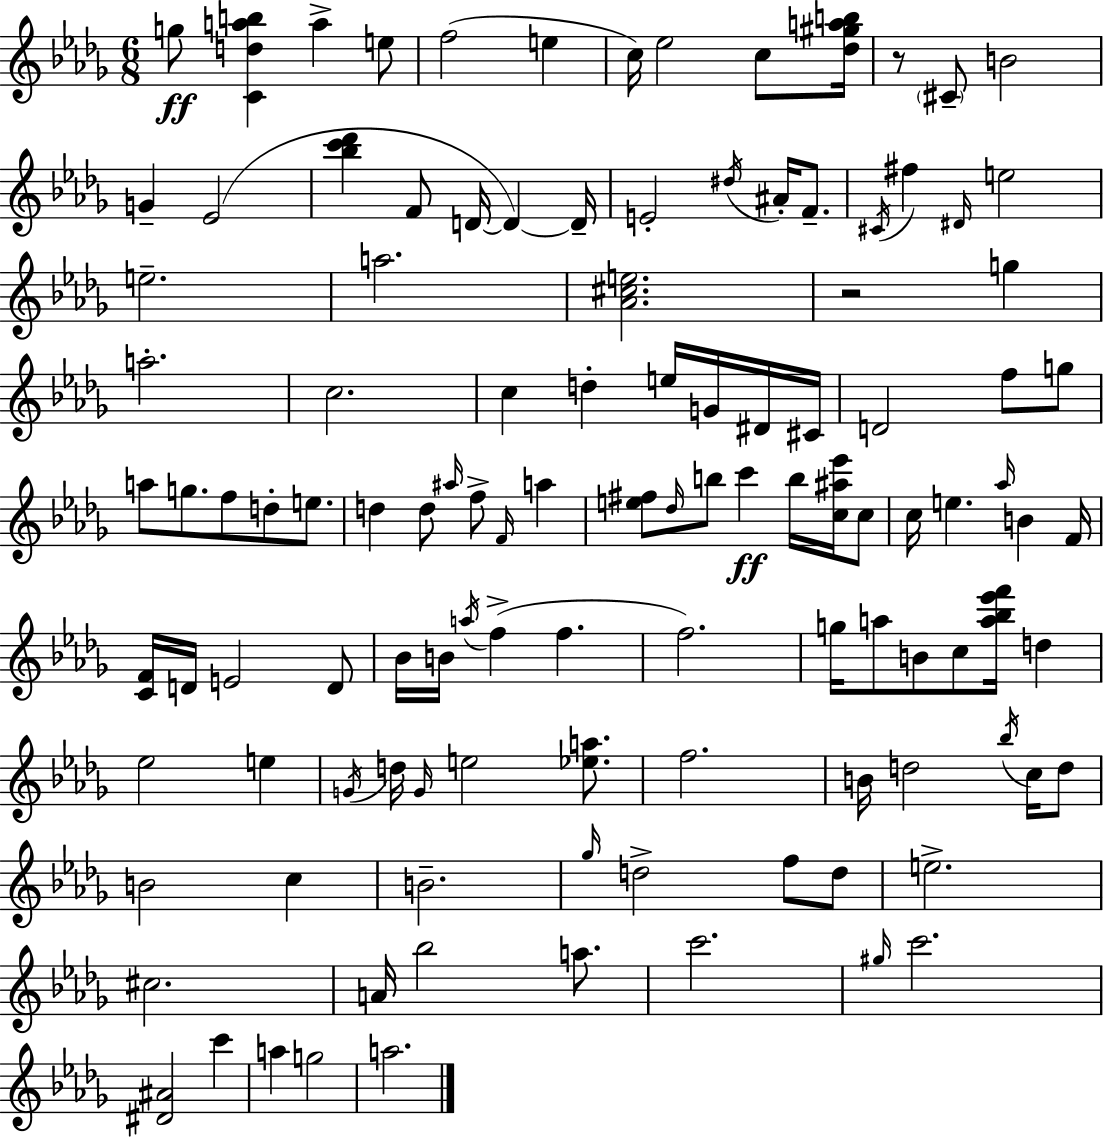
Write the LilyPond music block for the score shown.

{
  \clef treble
  \numericTimeSignature
  \time 6/8
  \key bes \minor
  g''8\ff <c' d'' a'' b''>4 a''4-> e''8 | f''2( e''4 | c''16) ees''2 c''8 <des'' gis'' a'' b''>16 | r8 \parenthesize cis'8-- b'2 | \break g'4-- ees'2( | <bes'' c''' des'''>4 f'8 d'16~ d'4~) d'16-- | e'2-. \acciaccatura { dis''16 } ais'16-. f'8.-- | \acciaccatura { cis'16 } fis''4 \grace { dis'16 } e''2 | \break e''2.-- | a''2. | <aes' cis'' e''>2. | r2 g''4 | \break a''2.-. | c''2. | c''4 d''4-. e''16 g'16 dis'16 cis'16 | d'2 f''8 g''8 | \break a''8 g''8. f''8 d''8-. e''8. | d''4 d''8 \grace { ais''16 } f''8-> \grace { f'16 } a''4 | <e'' fis''>8 \grace { des''16 } b''8 c'''4\ff b''16 <c'' ais'' ees'''>16 c''8 | c''16 e''4. \grace { aes''16 } b'4 f'16 | \break <c' f'>16 d'16 e'2 d'8 | bes'16 b'16 \acciaccatura { a''16 } f''4->( f''4. | f''2.) | g''16 a''8 b'8 c''8 <a'' bes'' ees''' f'''>16 d''4 | \break ees''2 e''4 | \acciaccatura { g'16 } d''16 \grace { g'16 } e''2 <ees'' a''>8. | f''2. | b'16 d''2 \acciaccatura { bes''16 } c''16 d''8 | \break b'2 c''4 | b'2.-- | \grace { ges''16 } d''2-> f''8 d''8 | e''2.-> | \break cis''2. | a'16 bes''2 a''8. | c'''2. | \grace { gis''16 } c'''2. | \break <dis' ais'>2 c'''4 | a''4 g''2 | a''2. | \bar "|."
}